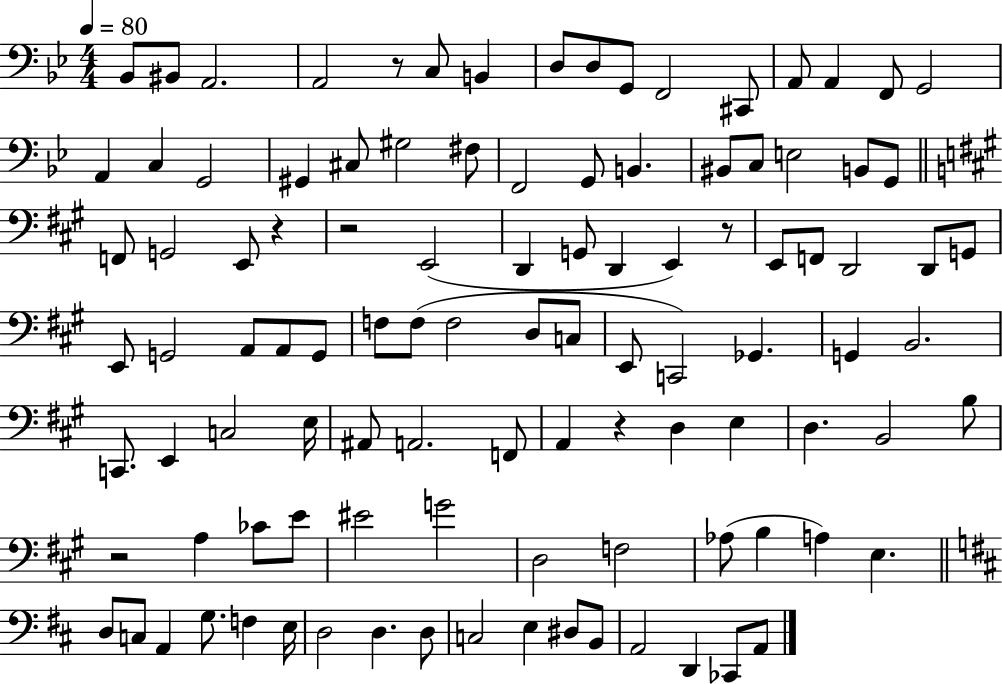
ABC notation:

X:1
T:
M:4/4
L:1/8
Q:1/4=80
K:Bb clef=bass
B,, ^B,, A,,6 | A,,4 z C, =B,,2 | D, D, G,, F,,4 ^C,, | A,, A,,2 F,, G,,4 |
A,,2 C,2 G,,4 | ^G,,2 ^C, ^G,4 ^F, | F,,4 G,, =B,,3 | ^B,, C, =E,4 =B,, G,, ||
K:A clef=bass
=F,, =G,,4 E,, z2 | z4 (E,,4 | D,,2 =G,, D,,2 E,,2) z | E,, =F,, D,,4 D,, =G,, |
E,, =G,,4 A,, A,, =G,, | =F, (=F, =F,4 D, =C, | E,, =C,,4) _G,,3 | =G,,2 B,,6 |
=C,,3/2 E,,2 =C,4 E,/2 | ^A,, =A,,6 =F,, | A,,2 z2 D,2 E,2 | D,3 B,,4 B, |
z4 A,2 _C E | ^E4 =G4 | D,4 =F,4 | (_A, B,2 =A,2) E,3 ||
K:Bm clef=bass
D, =C, A,,2 G,3/2 =F,2 E,/2 | D,4 D,3 D, | =C,4 E,2 ^D, B,, | A,,4 D,,2 _C,, A,, |]